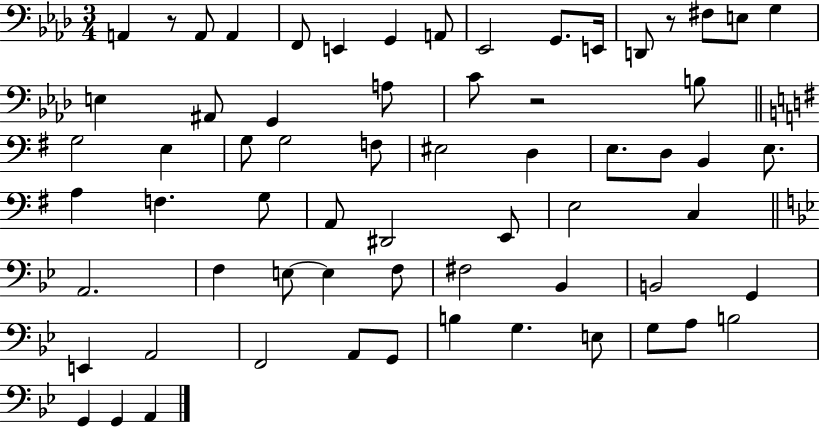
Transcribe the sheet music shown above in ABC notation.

X:1
T:
M:3/4
L:1/8
K:Ab clef=bass
=A,,2 z =A,, =A,,2 | F,, =E,,2 G,,2 =A,, | E,,4 G,,3/2 =E,,/2 | =D,, z ^F, =E, G,2 |
=E,2 ^A,, G,,2 =A, | C z4 =B, ||
K:Em clef=bass
G,4 E,2 | G, G,4 =F, | ^E,4 D,2 | E,3/2 D, B,,2 E,3/2 |
A,2 =F,3 G, | A,, ^D,,4 E,, | E,4 C,2 ||
K:Gm clef=bass
A,,6 | F,2 =E,- =E,2 F, | ^F,4 B,,2 | =B,,4 G,,2 |
=E,,2 A,,4 | F,,4 A,, G,, | =B,2 G,3 =E, | G, A, =B,4 |
G,,2 G,,2 A,,2 |]